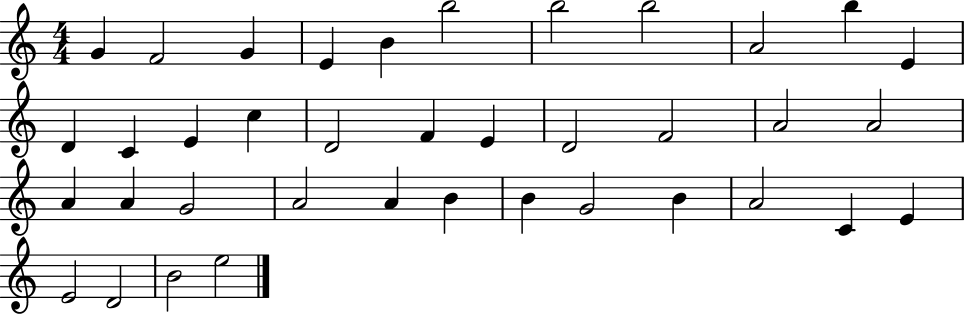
{
  \clef treble
  \numericTimeSignature
  \time 4/4
  \key c \major
  g'4 f'2 g'4 | e'4 b'4 b''2 | b''2 b''2 | a'2 b''4 e'4 | \break d'4 c'4 e'4 c''4 | d'2 f'4 e'4 | d'2 f'2 | a'2 a'2 | \break a'4 a'4 g'2 | a'2 a'4 b'4 | b'4 g'2 b'4 | a'2 c'4 e'4 | \break e'2 d'2 | b'2 e''2 | \bar "|."
}